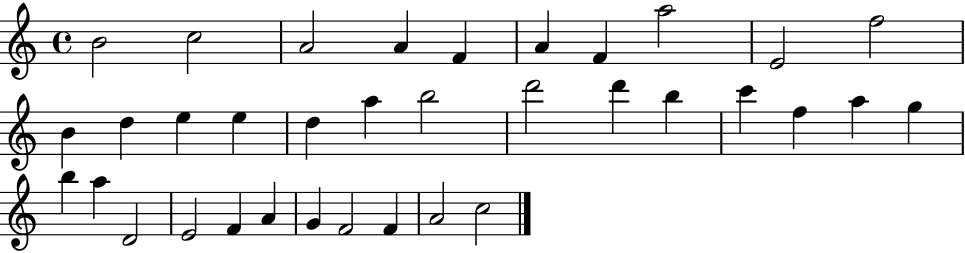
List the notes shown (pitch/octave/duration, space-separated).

B4/h C5/h A4/h A4/q F4/q A4/q F4/q A5/h E4/h F5/h B4/q D5/q E5/q E5/q D5/q A5/q B5/h D6/h D6/q B5/q C6/q F5/q A5/q G5/q B5/q A5/q D4/h E4/h F4/q A4/q G4/q F4/h F4/q A4/h C5/h